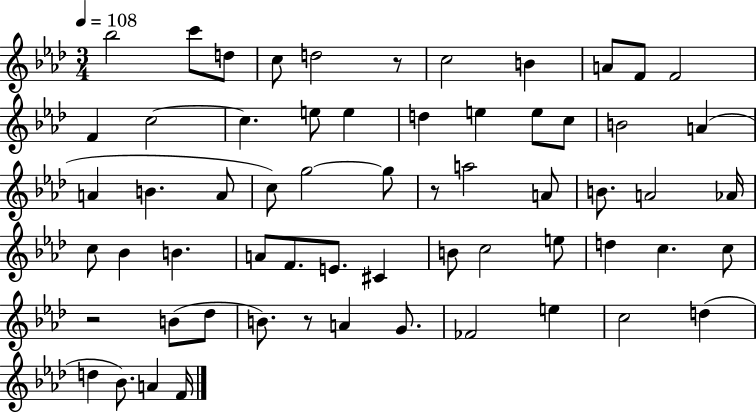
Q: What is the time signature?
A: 3/4